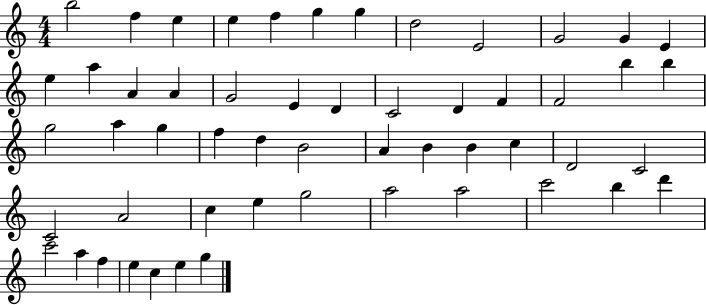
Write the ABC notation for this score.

X:1
T:
M:4/4
L:1/8
K:C
b4 f2 e2 | e2 f2 g2 g2 | d4 E4 | G4 G2 E2 |
e2 a2 A2 A2 | G4 E2 D2 | C4 D2 F2 | F4 b2 b2 |
g4 a2 g2 | f2 d2 B4 | A2 B2 B2 c2 | D4 C4 |
C4 A4 | c2 e2 g4 | a4 a4 | c'4 b2 d'2 |
c'4 a2 f2 | e2 c2 e2 g2 |]